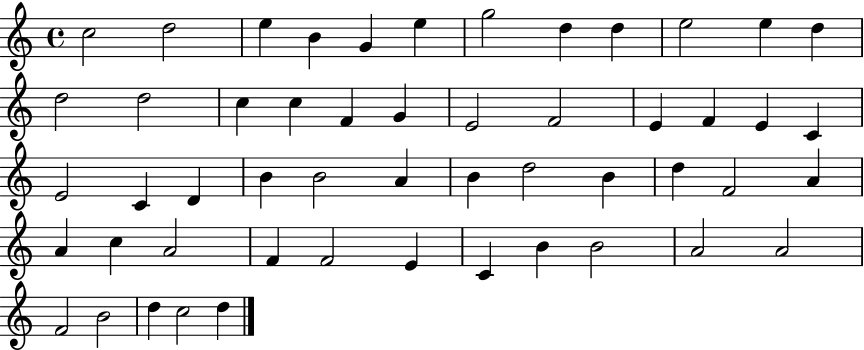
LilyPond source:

{
  \clef treble
  \time 4/4
  \defaultTimeSignature
  \key c \major
  c''2 d''2 | e''4 b'4 g'4 e''4 | g''2 d''4 d''4 | e''2 e''4 d''4 | \break d''2 d''2 | c''4 c''4 f'4 g'4 | e'2 f'2 | e'4 f'4 e'4 c'4 | \break e'2 c'4 d'4 | b'4 b'2 a'4 | b'4 d''2 b'4 | d''4 f'2 a'4 | \break a'4 c''4 a'2 | f'4 f'2 e'4 | c'4 b'4 b'2 | a'2 a'2 | \break f'2 b'2 | d''4 c''2 d''4 | \bar "|."
}